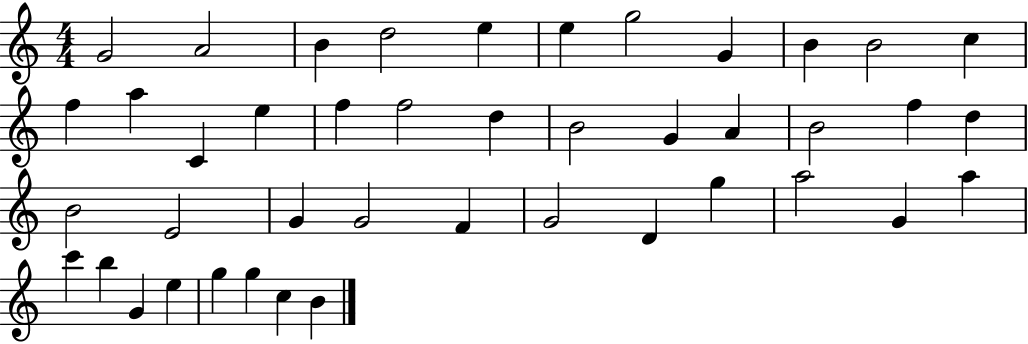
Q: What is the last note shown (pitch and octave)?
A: B4